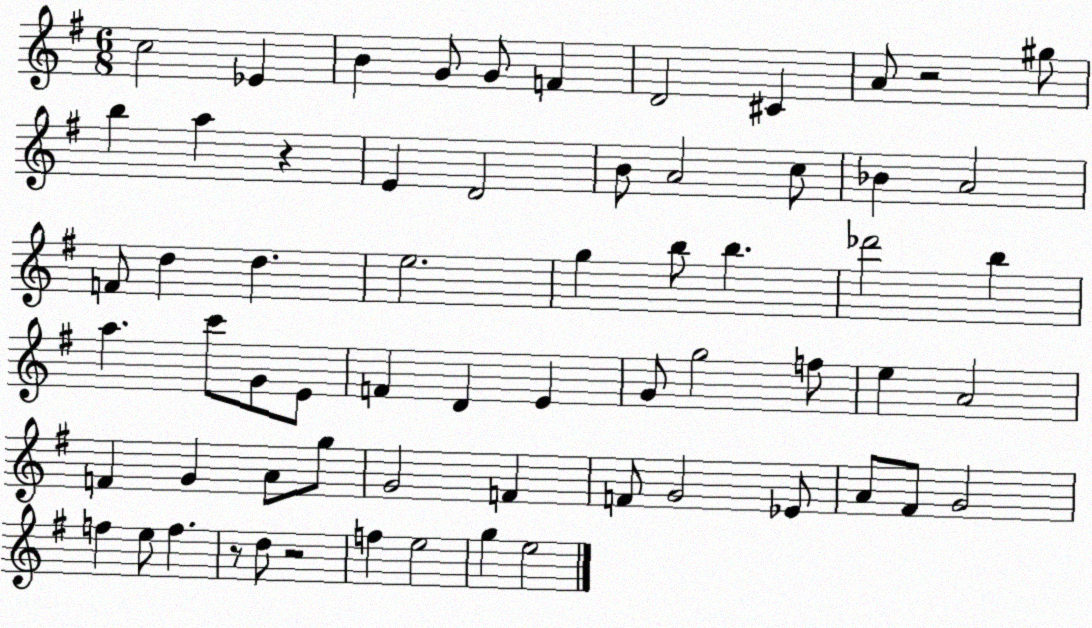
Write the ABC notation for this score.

X:1
T:
M:6/8
L:1/8
K:G
c4 _E2 | B2 G G =F2 | D4 ^C2 | A z4 ^g |
b2 a2 z2 | E2 D4 | B A4 c | _B2 A4 |
=F d2 d3 | e6 | g2 b b3 | _d'4 b2 |
a3 c' G E | =F2 D2 E2 | G g4 =f | e2 A4 |
=F2 G2 A g | G4 =F2 | =F G4 _E | A F G4 |
=f2 e =f3 | z d z4 | =f2 e4 | g2 e4 |]